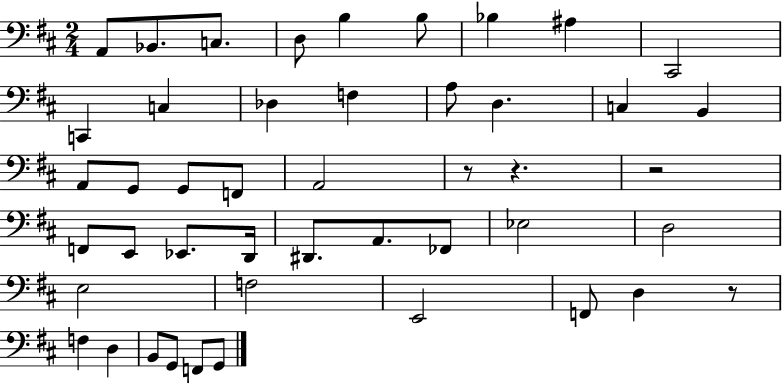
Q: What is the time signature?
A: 2/4